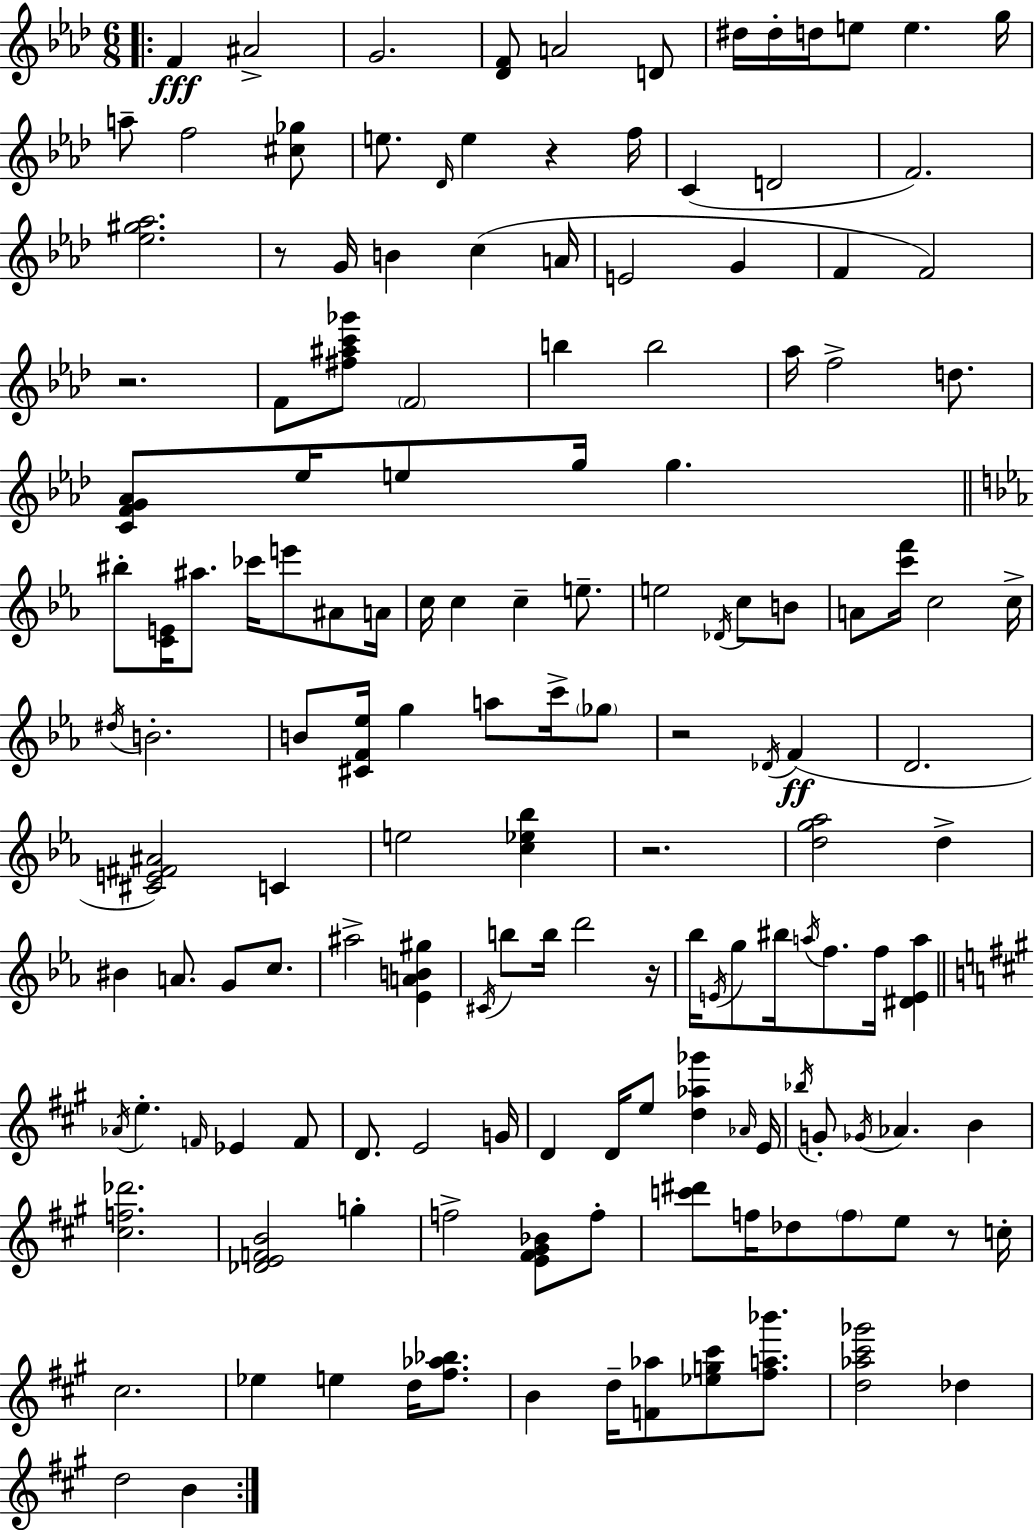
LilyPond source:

{
  \clef treble
  \numericTimeSignature
  \time 6/8
  \key aes \major
  \repeat volta 2 { \bar ".|:" f'4\fff ais'2-> | g'2. | <des' f'>8 a'2 d'8 | dis''16 dis''16-. d''16 e''8 e''4. g''16 | \break a''8-- f''2 <cis'' ges''>8 | e''8. \grace { des'16 } e''4 r4 f''16 | c'4( d'2 | f'2.) | \break <ees'' gis'' aes''>2. | r8 g'16 b'4 c''4( a'16 | e'2 g'4 | f'4 f'2) | \break r2. | f'8 <fis'' ais'' c''' ges'''>8 \parenthesize f'2 | b''4 b''2 | aes''16 f''2-> d''8. | \break <c' f' g' aes'>8 ees''16 e''8 g''16 g''4. | \bar "||" \break \key ees \major bis''8-. <c' e'>16 ais''8. ces'''16 e'''8 ais'8 a'16 | c''16 c''4 c''4-- e''8.-- | e''2 \acciaccatura { des'16 } c''8 b'8 | a'8 <c''' f'''>16 c''2 c''16-> | \break \acciaccatura { dis''16 } b'2.-. | b'8 <cis' f' ees''>16 g''4 a''8 c'''16-> \parenthesize ges''8 | r2 \acciaccatura { des'16 }(\ff f'4 | d'2. | \break <cis' e' fis' ais'>2) c'4 | e''2 <c'' ees'' bes''>4 | r2. | <d'' g'' aes''>2 d''4-> | \break bis'4 a'8. g'8 c''8. | ais''2-> <ees' a' b' gis''>4 | \acciaccatura { cis'16 } b''8 b''16 d'''2 r16 | bes''16 \acciaccatura { e'16 } g''8 bis''16 \acciaccatura { a''16 } f''8. f''16 <dis' e' a''>4 | \break \bar "||" \break \key a \major \acciaccatura { aes'16 } e''4.-. \grace { f'16 } ees'4 f'8 | d'8. e'2 g'16 | d'4 d'16 e''8 <d'' aes'' ges'''>4 \grace { aes'16 } e'16 | \acciaccatura { bes''16 } g'8-. \acciaccatura { ges'16 } aes'4. b'4 | \break <cis'' f'' des'''>2. | <des' e' f' b'>2 g''4-. | f''2-> <e' fis' gis' bes'>8 f''8-. | <c''' dis'''>8 f''16 des''8 \parenthesize f''8 e''8 r8 c''16-. | \break cis''2. | ees''4 e''4 d''16 <fis'' aes'' bes''>8. | b'4 d''16-- <f' aes''>8 <ees'' g'' cis'''>8 <fis'' a'' bes'''>8. | <d'' aes'' cis''' ges'''>2 des''4 | \break d''2 b'4 | }
}